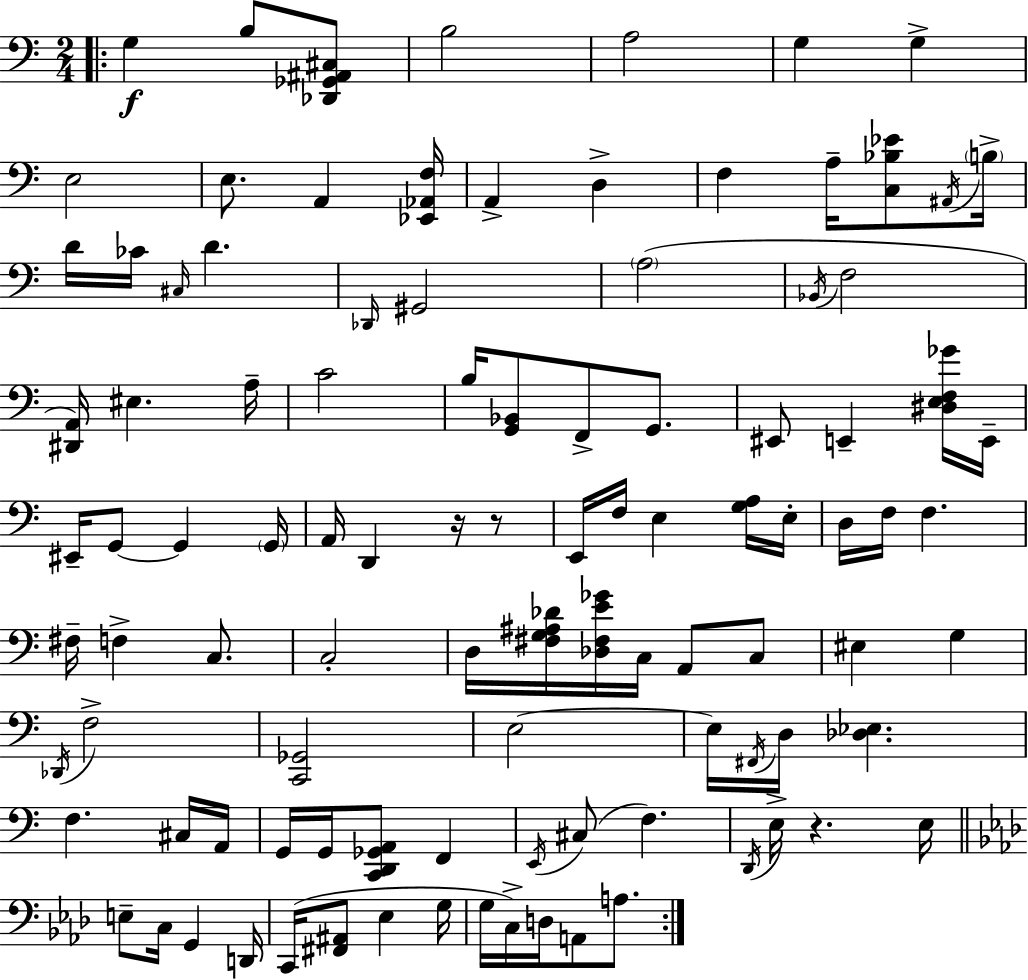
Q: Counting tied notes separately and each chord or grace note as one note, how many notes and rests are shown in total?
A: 102